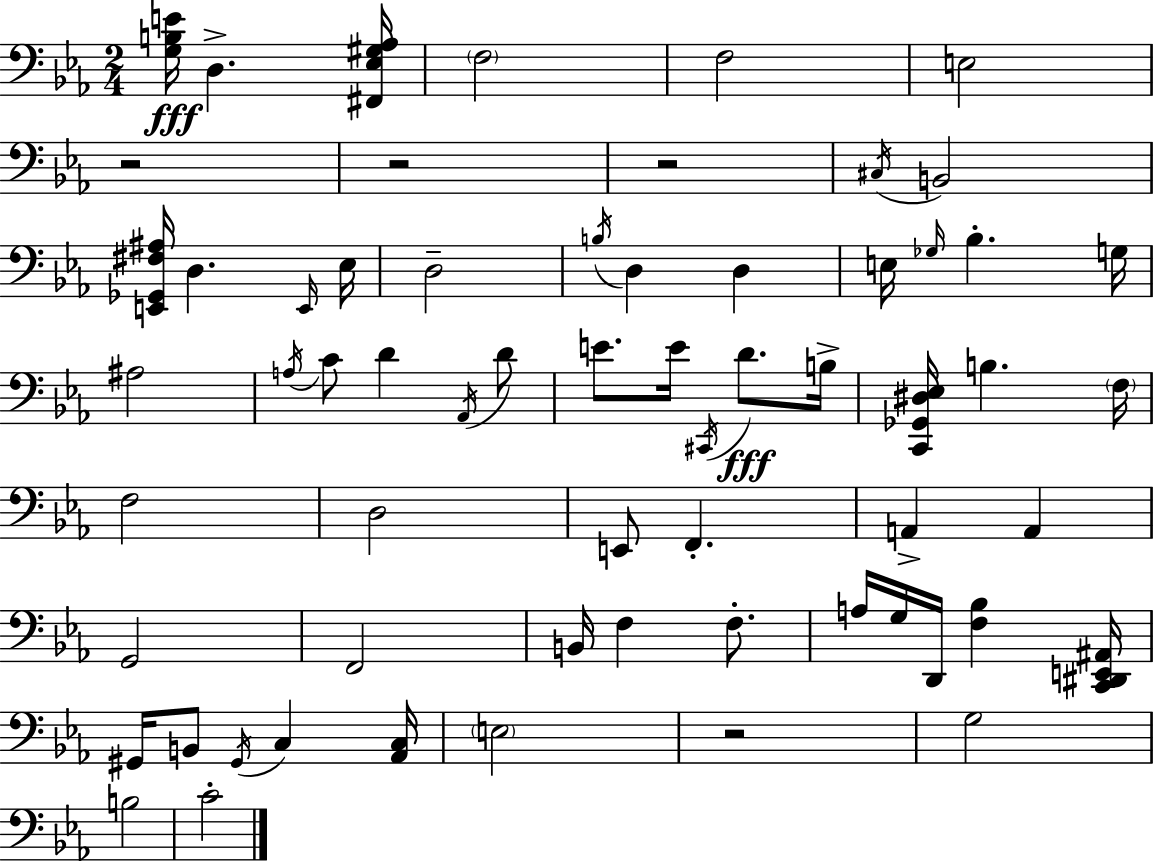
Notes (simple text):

[G3,B3,E4]/s D3/q. [F#2,Eb3,G#3,Ab3]/s F3/h F3/h E3/h R/h R/h R/h {C#3/s} B2/h [E2,Gb2,F#3,A#3]/s D3/q. {E2/s} Eb3/s D3/h {B3/s} D3/q D3/q E3/s {Gb3/s} Bb3/q. G3/s A#3/h {A3/s} C4/e D4/q {Ab2/s} D4/e E4/e. E4/s {C#2/s} D4/e. B3/s [C2,Gb2,D#3,Eb3]/s B3/q. F3/s F3/h D3/h E2/e F2/q. A2/q A2/q G2/h F2/h B2/s F3/q F3/e. A3/s G3/s D2/s [F3,Bb3]/q [C2,D#2,E2,A#2]/s G#2/s B2/e {G#2/s} C3/q [Ab2,C3]/s E3/h R/h G3/h B3/h C4/h